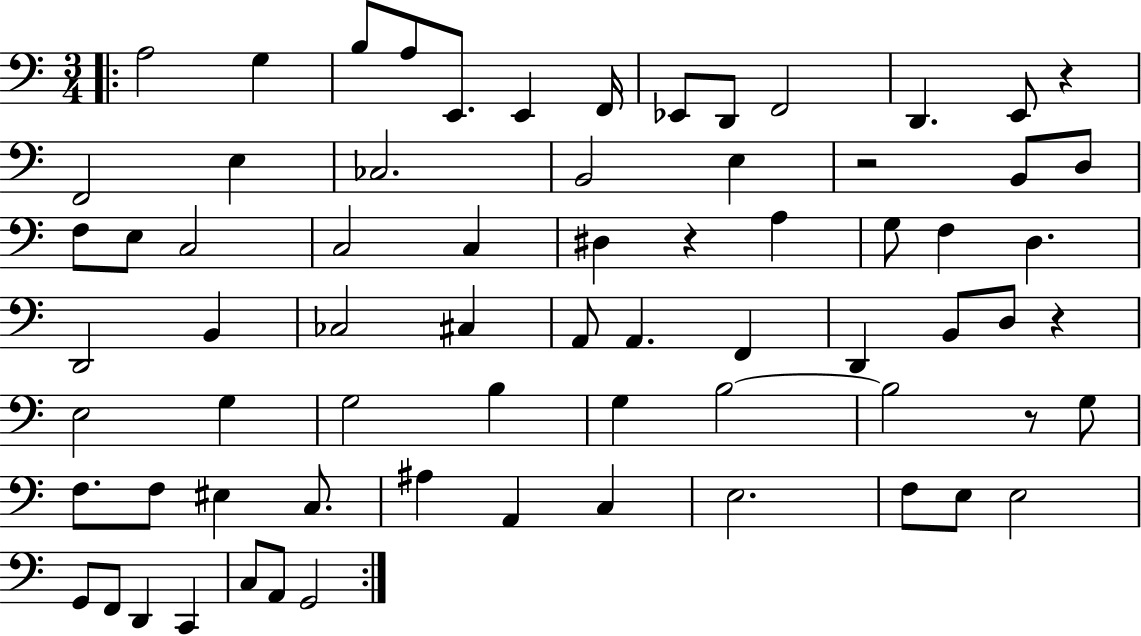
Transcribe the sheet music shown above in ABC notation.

X:1
T:
M:3/4
L:1/8
K:C clef=bass
|: A,4 G,2 | B, A, E,,3/2 E,,2 F,,/2 | _E,, D,, F,,4 | D,,3 E,, z2 |
F,,4 E,2 | _C,6 | B,,4 E,2 | z4 B,, D, |
F, E, C,4 | C,4 C,2 | ^D,2 z2 A,2 | G, F,2 D,3 |
D,,4 B,,2 | _C,4 ^C,2 | A,, A,,3 F,,2 | D,,2 B,, D, z2 |
E,4 G,2 | G,4 B,2 | G,2 B,4- | B,4 z G, |
F,3/2 F, ^E,2 C,3/2 | ^A,2 =A,,2 C,2 | E,6 | F, E, E,4 |
G,, F,, D,,2 C,,2 | C, A,, G,,4 :|